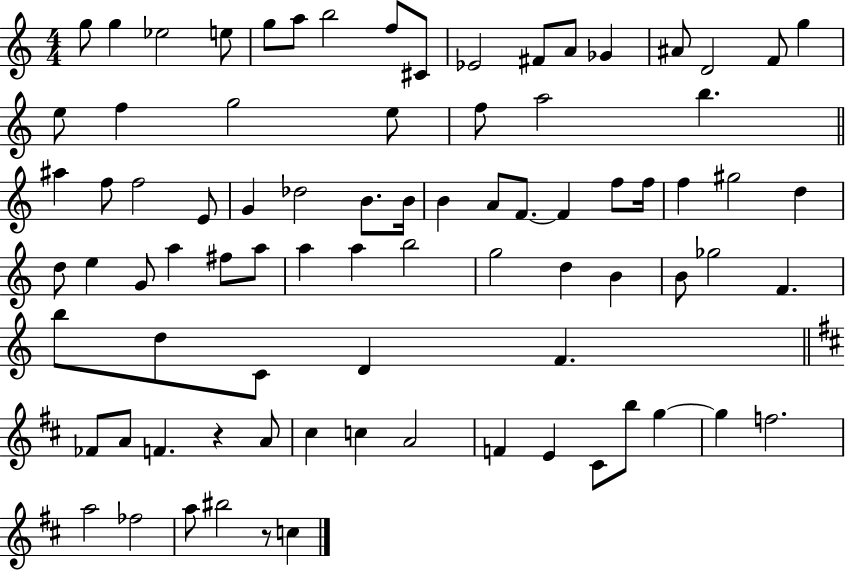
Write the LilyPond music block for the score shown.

{
  \clef treble
  \numericTimeSignature
  \time 4/4
  \key c \major
  g''8 g''4 ees''2 e''8 | g''8 a''8 b''2 f''8 cis'8 | ees'2 fis'8 a'8 ges'4 | ais'8 d'2 f'8 g''4 | \break e''8 f''4 g''2 e''8 | f''8 a''2 b''4. | \bar "||" \break \key c \major ais''4 f''8 f''2 e'8 | g'4 des''2 b'8. b'16 | b'4 a'8 f'8.~ f'4 f''8 f''16 | f''4 gis''2 d''4 | \break d''8 e''4 g'8 a''4 fis''8 a''8 | a''4 a''4 b''2 | g''2 d''4 b'4 | b'8 ges''2 f'4. | \break b''8 d''8 c'8 d'4 f'4. | \bar "||" \break \key d \major fes'8 a'8 f'4. r4 a'8 | cis''4 c''4 a'2 | f'4 e'4 cis'8 b''8 g''4~ | g''4 f''2. | \break a''2 fes''2 | a''8 bis''2 r8 c''4 | \bar "|."
}